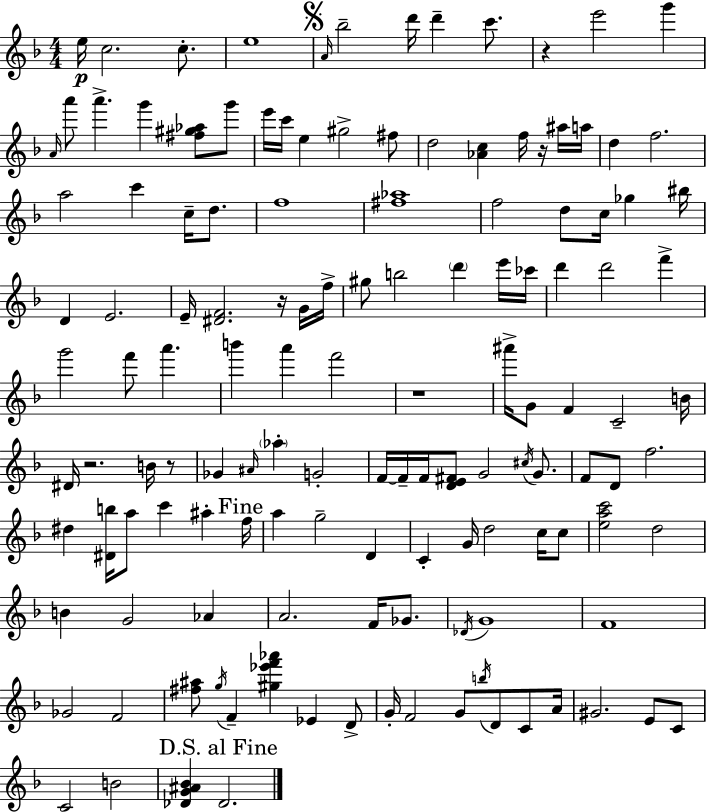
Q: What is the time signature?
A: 4/4